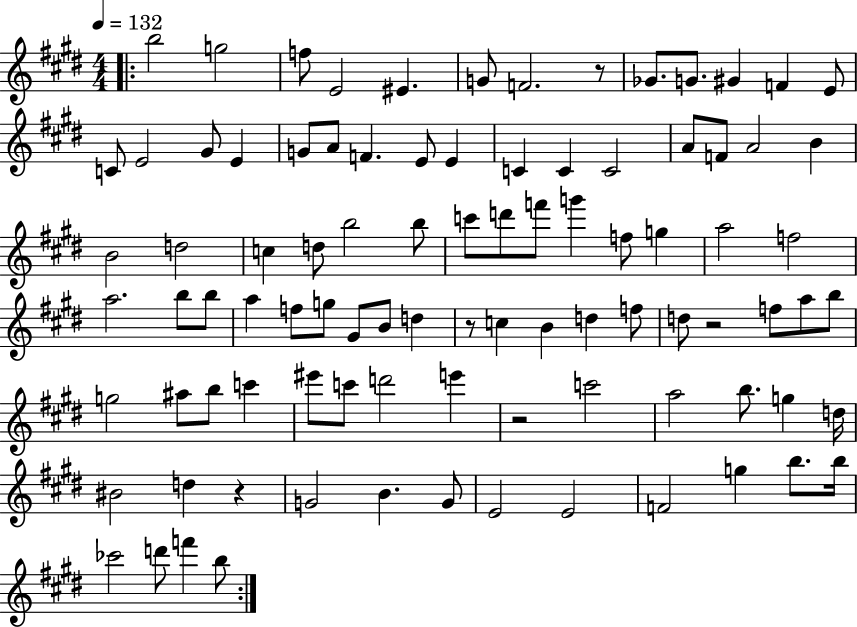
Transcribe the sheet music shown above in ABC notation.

X:1
T:
M:4/4
L:1/8
Q:1/4=132
K:E
|: b4 =g4 | =f E4 ^E3 | =G =F6 z | _G3/2 =G3/2 ^G2 =F2 E |
=C E4 G E2 | =G A =F3 E E2 | =C2 =C2 =C4 | A =F A4 B2 |
B4 =d4 | =c2 =d b4 b | =c' =d' =f' =g'2 =f =g2 | a4 =f4 |
a6 b b | a2 =f =g ^G B =d2 | z =c2 B2 =d2 =f | =d z4 =f a b |
=g4 ^a b =c'2 | ^e' =c' =d'4 =e'2 | z4 =c'4 | a4 b3/2 =g2 =d/2 |
^B4 =d2 z2 | =G4 B3 =G | E4 E4 | =F4 =g2 b3/2 b/2 |
_c'4 =d' =f'2 b :|